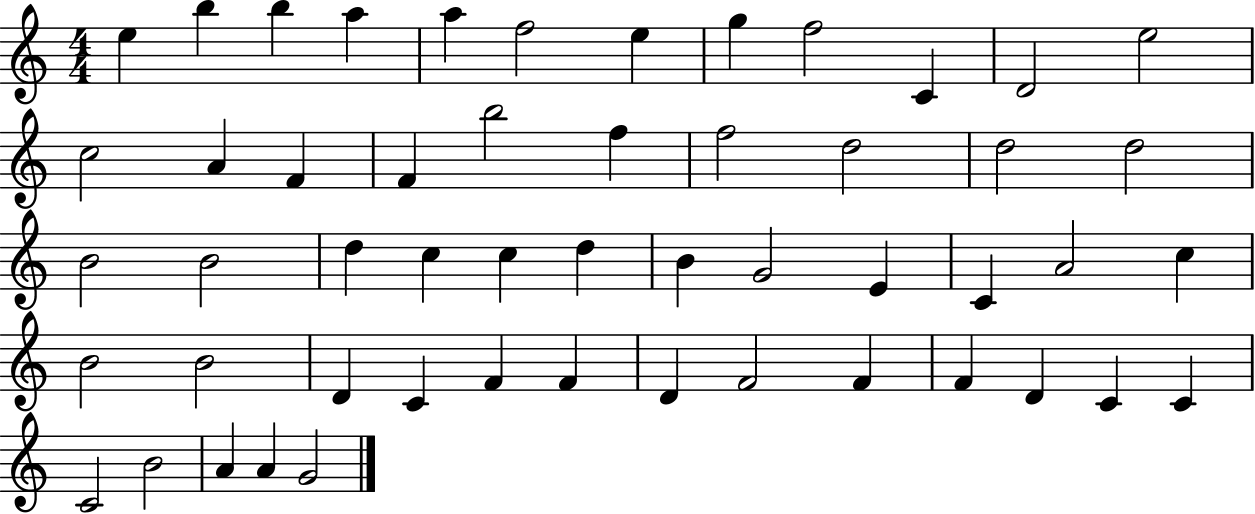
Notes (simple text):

E5/q B5/q B5/q A5/q A5/q F5/h E5/q G5/q F5/h C4/q D4/h E5/h C5/h A4/q F4/q F4/q B5/h F5/q F5/h D5/h D5/h D5/h B4/h B4/h D5/q C5/q C5/q D5/q B4/q G4/h E4/q C4/q A4/h C5/q B4/h B4/h D4/q C4/q F4/q F4/q D4/q F4/h F4/q F4/q D4/q C4/q C4/q C4/h B4/h A4/q A4/q G4/h